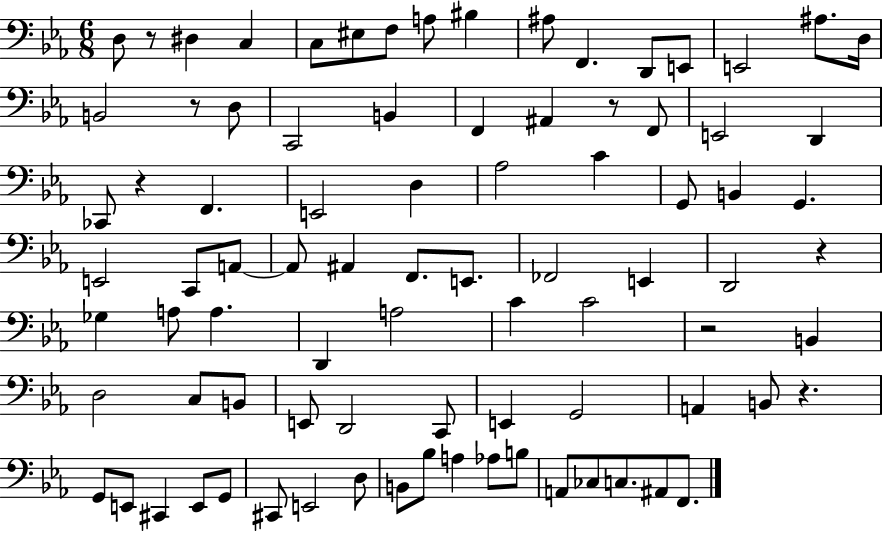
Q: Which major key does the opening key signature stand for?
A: Eb major